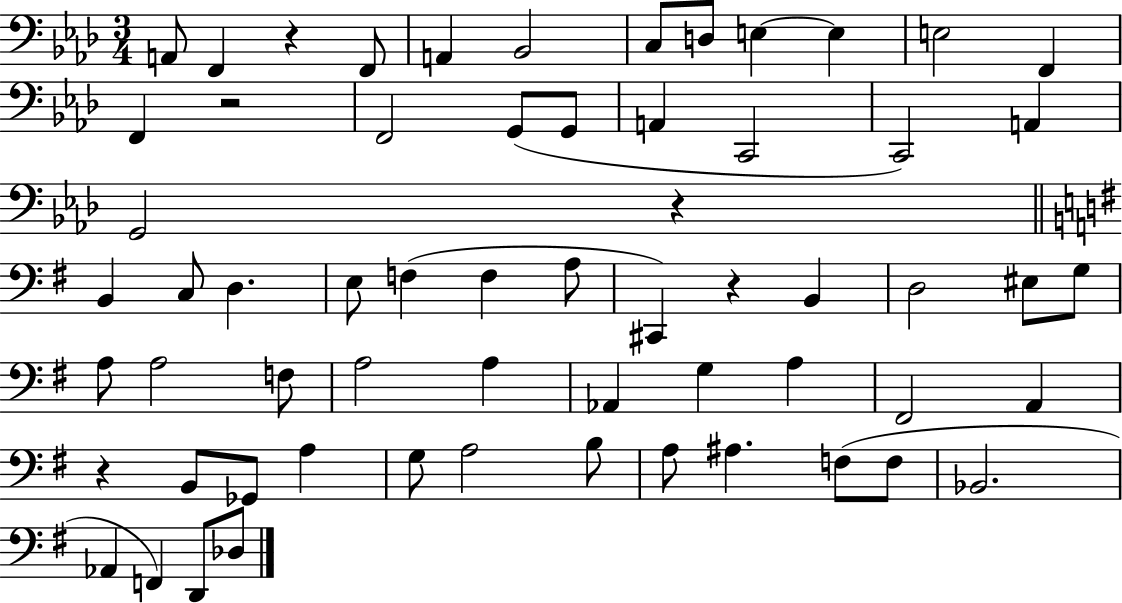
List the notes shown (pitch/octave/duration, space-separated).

A2/e F2/q R/q F2/e A2/q Bb2/h C3/e D3/e E3/q E3/q E3/h F2/q F2/q R/h F2/h G2/e G2/e A2/q C2/h C2/h A2/q G2/h R/q B2/q C3/e D3/q. E3/e F3/q F3/q A3/e C#2/q R/q B2/q D3/h E#3/e G3/e A3/e A3/h F3/e A3/h A3/q Ab2/q G3/q A3/q F#2/h A2/q R/q B2/e Gb2/e A3/q G3/e A3/h B3/e A3/e A#3/q. F3/e F3/e Bb2/h. Ab2/q F2/q D2/e Db3/e